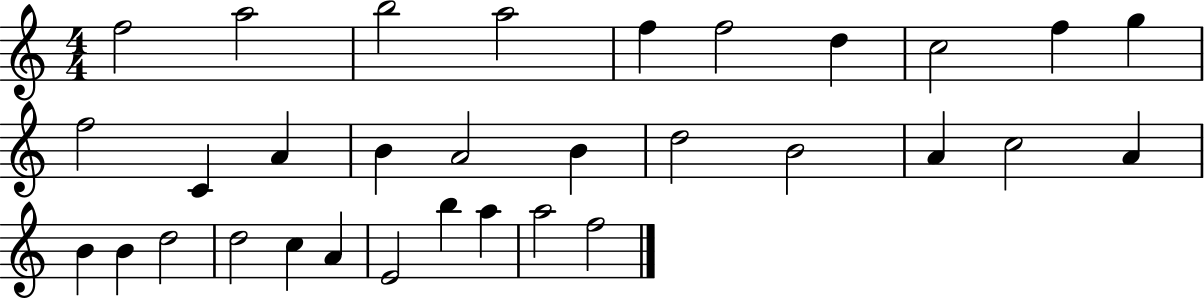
F5/h A5/h B5/h A5/h F5/q F5/h D5/q C5/h F5/q G5/q F5/h C4/q A4/q B4/q A4/h B4/q D5/h B4/h A4/q C5/h A4/q B4/q B4/q D5/h D5/h C5/q A4/q E4/h B5/q A5/q A5/h F5/h